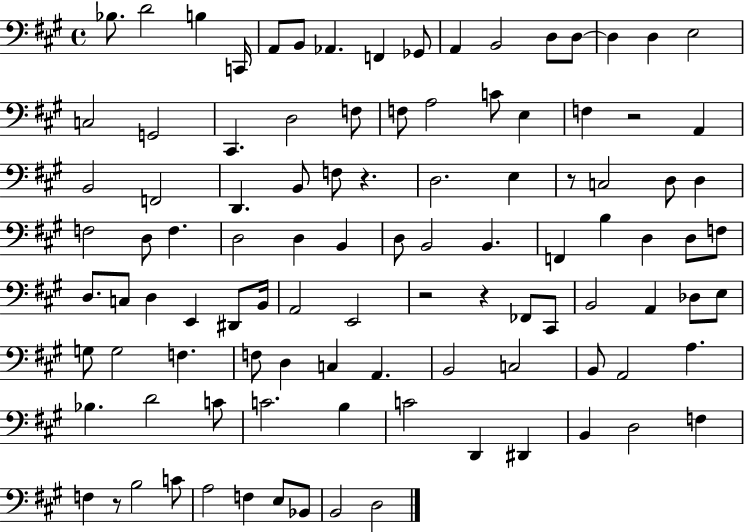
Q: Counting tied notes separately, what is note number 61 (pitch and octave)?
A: C#2